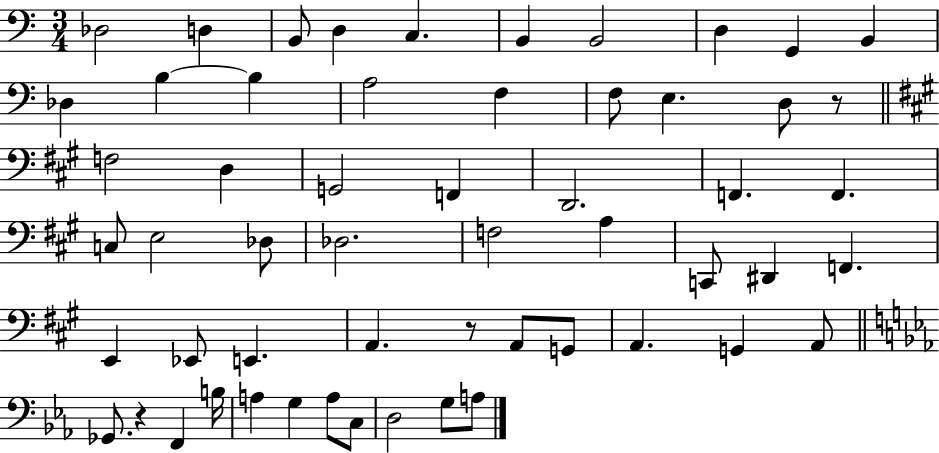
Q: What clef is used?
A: bass